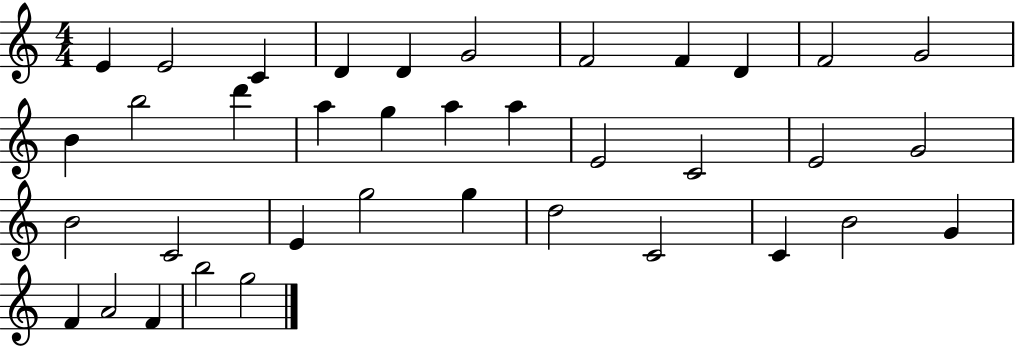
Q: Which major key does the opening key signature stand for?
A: C major